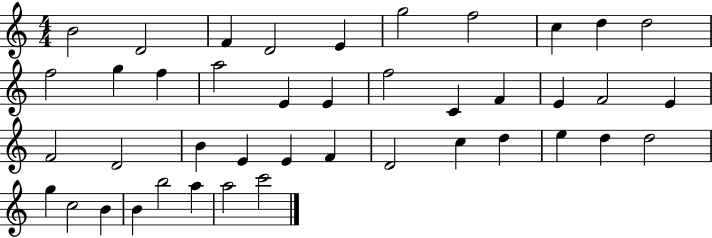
X:1
T:
M:4/4
L:1/8
K:C
B4 D4 | F2 D4 E2 | g4 f4 | c2 d2 d4 |
f4 g2 f2 | a4 E2 E2 | f4 C2 F2 | E2 F4 E2 |
F4 D4 | B2 E2 E2 F2 | D4 c2 d2 | e2 d2 d4 |
g2 c4 B2 | B2 b4 a2 | a4 c'4 |]